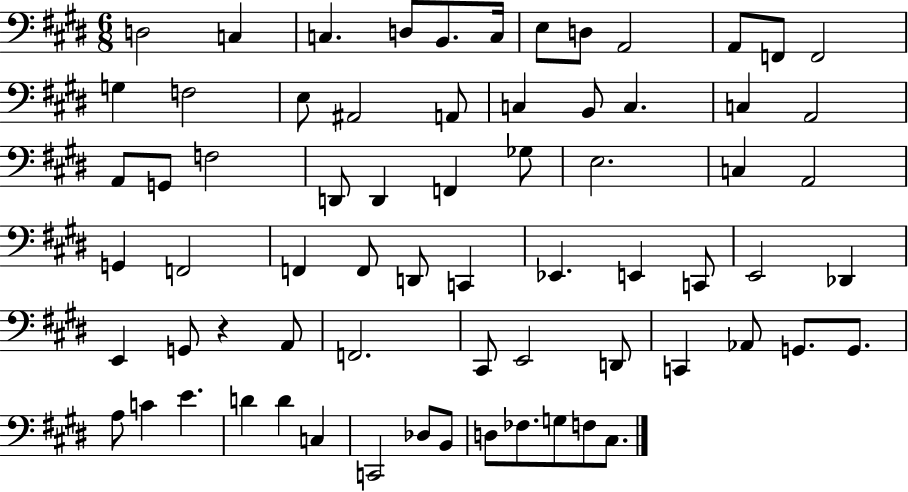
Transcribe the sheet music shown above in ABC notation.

X:1
T:
M:6/8
L:1/8
K:E clef=bass
=D,4 =C,2 | =C,3 =D, B,,3/2 =C,/2 | E, =D, A,,4 | A,, =F,, =F,,4 |
=G,2 =F,4 | E, ^A,,4 =A,, | =C,2 B,, =C,3 | =C,2 A,,4 |
A,, =G,, =F,4 | =D,, =D,,2 =F,,2 _G, | E,6 | =C,2 A,,4 |
=G,,2 =F,,4 | =F,,2 =F,, =D,, =C,,2 | _E,,3 =E,,2 =C,, | E,,4 _D,,2 |
E,,2 =G,, z2 A,, | =F,,6 | C,, E,,4 =D,, | =C,,2 _A,, =G,,3/2 =G,,3/2 |
A, =C2 E3 | =D2 =D2 =C,2 | =C,,4 _D, B,, | =D, _F,3/2 =G, =F, C,3/2 |]